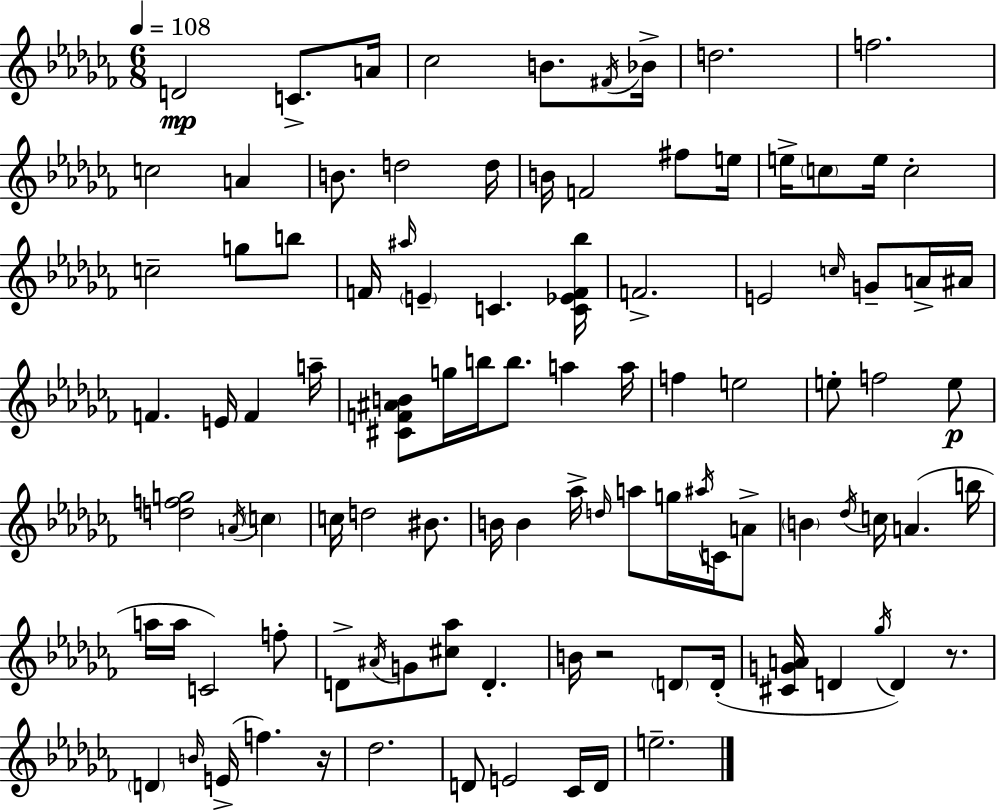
X:1
T:
M:6/8
L:1/8
Q:1/4=108
K:Abm
!mp!=D4 !accent!=C3/2 =A/2 | c4 =B3/2 {/^F/2} !accent!_B/2 | =d6 | =f6 |
=c4 =A2 | =B3/2 =d4 =d/2 | =B/2 =F4 ^f =e/2 | !accent!=e/2 =c =e/2 .=c4 |
!tenuto!=c4 =g =b | =F/2 {^a/2} !tenuto!=E2 =C3 [=C_E=Fb]/2 | !accent!=F6 | =E4 {=c/2} !tenuto!=G !accent!=A/2 ^A/2 |
=F3 =E/2 =F2 !tenuto!=a/2 | [^C=F^A=B] =g/2 =b/2 =b3/2 =a2 =a/2 | =f2 =e4 | .=e =f4 !p!=e |
[=d=f=g]4 {/=A/2} =c2 | =c/2 =d4 ^B3/2 | =B/2 =B2 !accent!a/2 {=d/2} =a =g/2 {/^a/2} =C/2 !accent!=A | =B2 {/d/2} =c/2 (=A3 =b/2 |
=a/2 =a/2 =C4) .=f | !accent!=D {/^A/2} =G [^c_a] .=D3 | =B/2 z4 =D (.=D/2 | [^C=G=A]/2 =D2 {/_g/2} =D2) z3/2 |
=D2 {=B/2} (!accent!=E/2 =f3) z/2 | d6 | =D =E4 C/2 =D/2 | !tenuto!=e6 |]